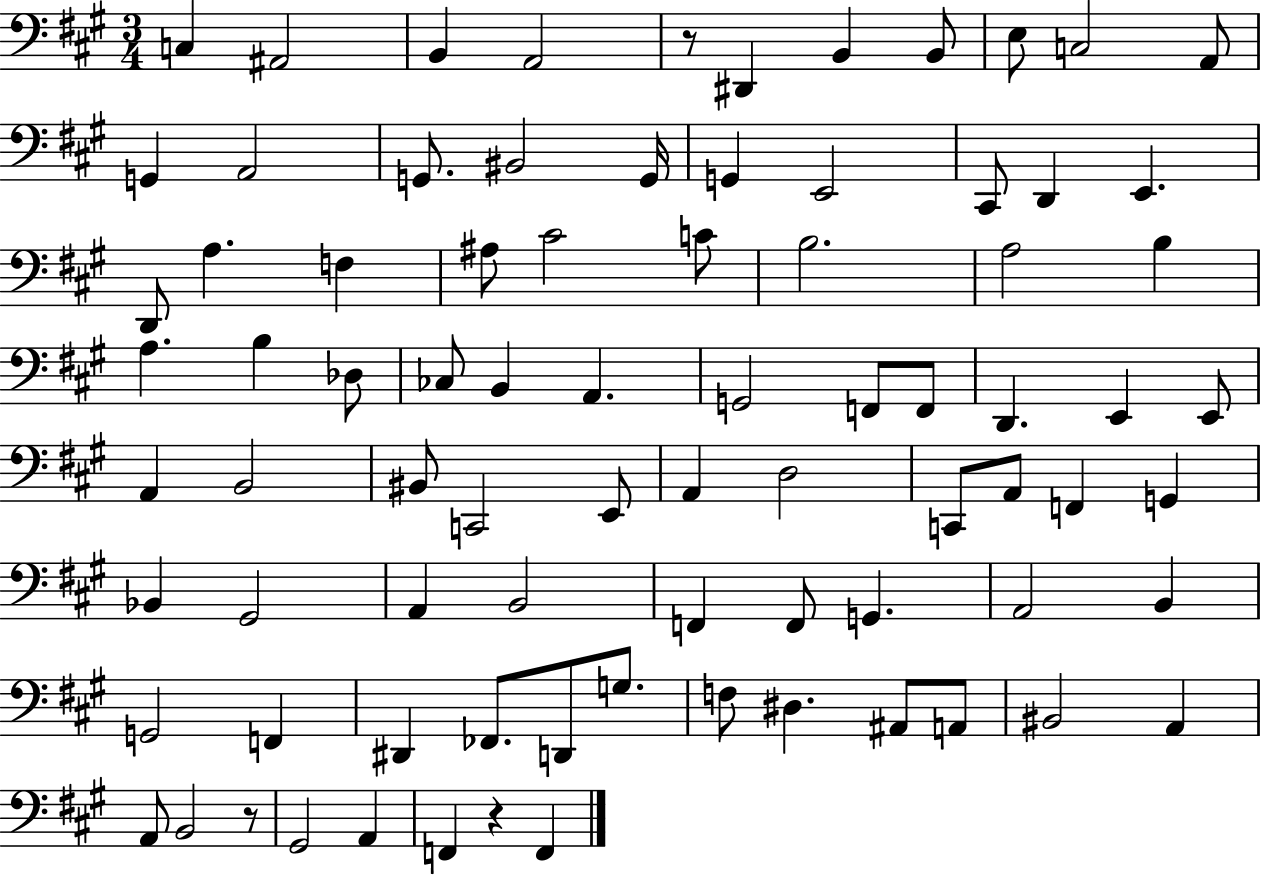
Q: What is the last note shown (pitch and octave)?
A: F2